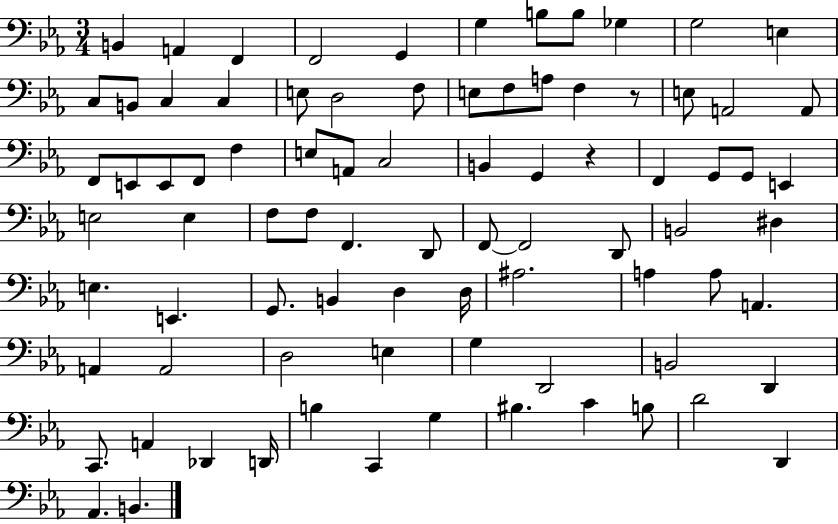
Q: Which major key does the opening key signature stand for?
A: Eb major